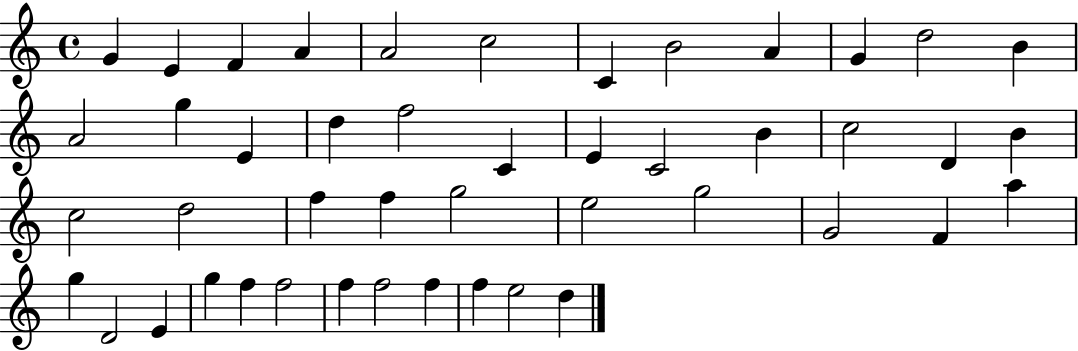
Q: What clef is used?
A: treble